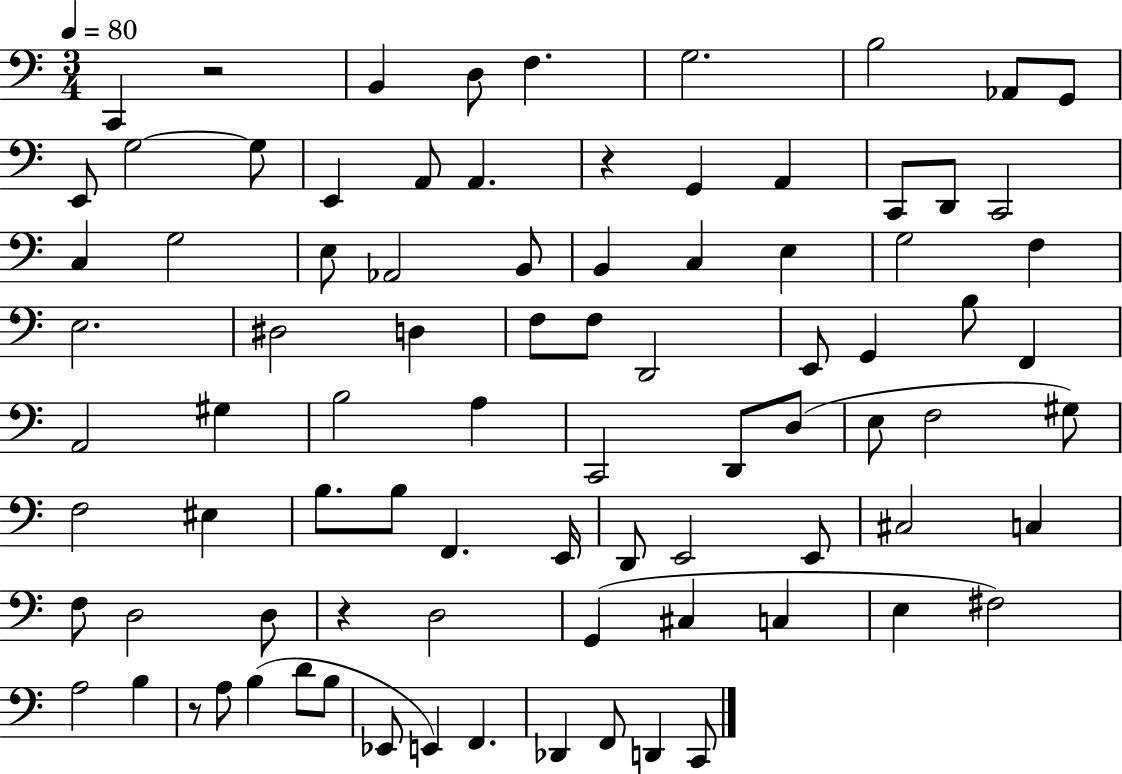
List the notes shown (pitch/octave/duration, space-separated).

C2/q R/h B2/q D3/e F3/q. G3/h. B3/h Ab2/e G2/e E2/e G3/h G3/e E2/q A2/e A2/q. R/q G2/q A2/q C2/e D2/e C2/h C3/q G3/h E3/e Ab2/h B2/e B2/q C3/q E3/q G3/h F3/q E3/h. D#3/h D3/q F3/e F3/e D2/h E2/e G2/q B3/e F2/q A2/h G#3/q B3/h A3/q C2/h D2/e D3/e E3/e F3/h G#3/e F3/h E#3/q B3/e. B3/e F2/q. E2/s D2/e E2/h E2/e C#3/h C3/q F3/e D3/h D3/e R/q D3/h G2/q C#3/q C3/q E3/q F#3/h A3/h B3/q R/e A3/e B3/q D4/e B3/e Eb2/e E2/q F2/q. Db2/q F2/e D2/q C2/e